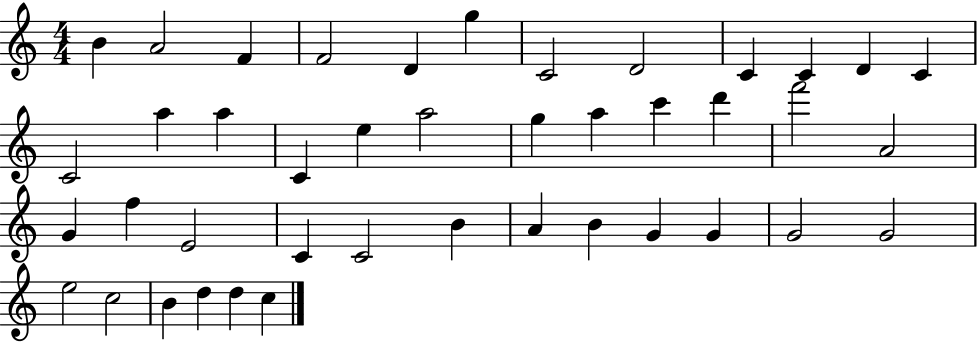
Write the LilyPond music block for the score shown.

{
  \clef treble
  \numericTimeSignature
  \time 4/4
  \key c \major
  b'4 a'2 f'4 | f'2 d'4 g''4 | c'2 d'2 | c'4 c'4 d'4 c'4 | \break c'2 a''4 a''4 | c'4 e''4 a''2 | g''4 a''4 c'''4 d'''4 | f'''2 a'2 | \break g'4 f''4 e'2 | c'4 c'2 b'4 | a'4 b'4 g'4 g'4 | g'2 g'2 | \break e''2 c''2 | b'4 d''4 d''4 c''4 | \bar "|."
}